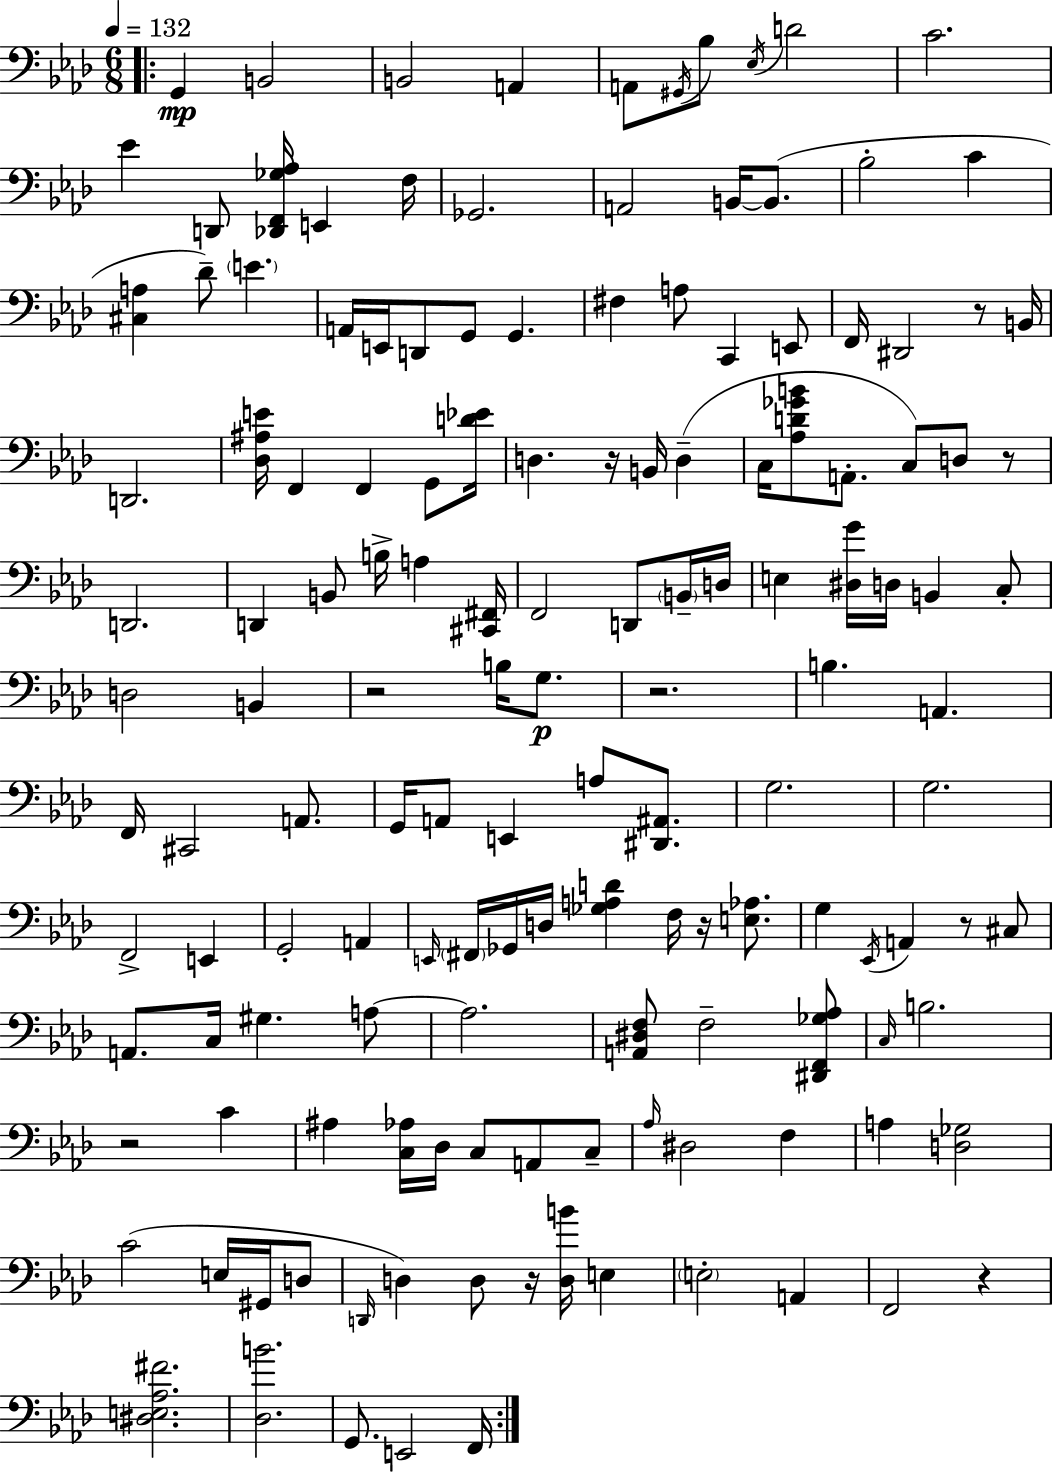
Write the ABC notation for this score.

X:1
T:
M:6/8
L:1/8
Q:1/4=132
K:Ab clef=bass
|: !mp!G,,2 =B,,4 | =B,,4 =A,,2 | =A,, {/^G,,/2} B, {/E,/2} =D4 | C6 |
E2 =D,, [_D,,F,,_G,A,]/2 =E,,2 F,/2 | _G,,6 | =A,,4 =B,,/2- (=B,,3/2 | .B,4 C2 |
[^C,=A,]2 !tenuto!D) =E3 | =A,,/2 =E,,/2 =D,, G,, G,,3 | ^F,2 =A, C,,2 =E,, | F,,/2 ^D,,4 z =B,,/2 |
=D,,6 | [D,^A,=E]/2 F,,2 F,,2 G,, [=D_E]/2 | =D,3 z/2 =B,,/2 (!tenuto!=D,2 | C,/2 [A,=D_G=B] .=A,,3/2 C,) =D, z |
=D,,6 | =D,,2 =B,, !accent!=B,/2 =A,2 [^C,,^F,,]/2 | F,,4 =D,, !tenuto!=B,,/2 =D,/2 | =E,2 [^D,G]/2 =D,/2 =B,,2 .C, |
=D,4 =B,,2 | z4 =B,/2 !p!G,3/2 | z6 | =B,3 =A,,3 |
F,,/2 ^C,,4 =A,,3/2 | G,,/2 =A,, =E,,2 =A, [^D,,^A,,]3/2 | G,6 | G,6 |
!accent!F,,4 =E,,2 | .G,,4 =A,,2 | {=E,,/2} ^F,,/2 _G,,/2 =D,/2 [_G,=A,=D]2 =F,/2 z/2 [=E,_A,]3/2 | G,2 {/E,,/2} =A,,2 z ^C, |
=A,,3/2 C,/2 ^G,3 =A,- | =A,6 | [=A,,^D,F,] !tenuto!F,4 [^D,,F,,_G,_A,] | {C,/2} =B,6 |
z4 C2 | ^A,2 [C,_A,]/2 D,/2 C, =A,, !tenuto!C, | {A,/2} ^D,4 F,2 | =A,2 [=D,_G,]4 |
(C4 =E,/2 ^G,,/2 =D, | {=D,,/2} =D,2) =D, z/2 [=D,=B]/2 =E,2 | .=E,4 =A,,2 | F,,4 z2 |
[^D,=E,A,^F]6 | [D,=B]6 | G,,3/2 =E,,4 F,,/2 :|